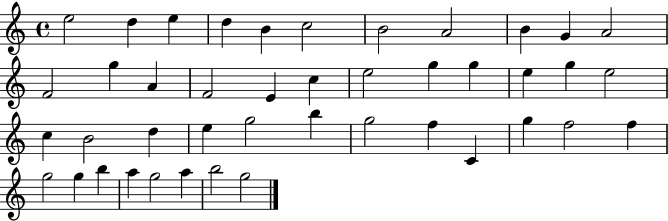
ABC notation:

X:1
T:
M:C
L:1/8
K:C
e4 d2 e2 | d2 B2 c4 | B4 A4 | B2 G2 A4 |
F4 g2 A2 | F4 E2 c2 | e4 g2 g2 | e2 g2 e4 |
c2 B4 d2 | e2 g4 b2 | g4 f2 C2 | g2 f4 f2 |
g4 g2 b2 | a2 g4 a2 | b4 g4 |]